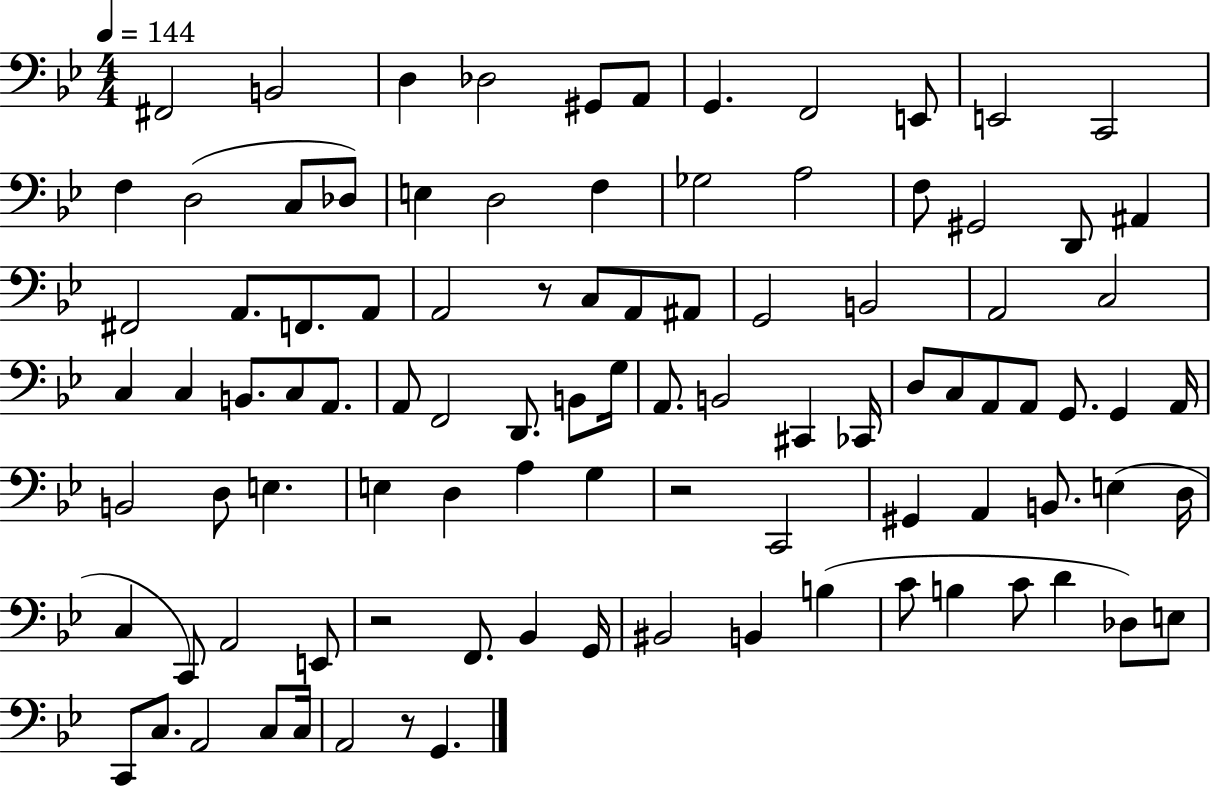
F#2/h B2/h D3/q Db3/h G#2/e A2/e G2/q. F2/h E2/e E2/h C2/h F3/q D3/h C3/e Db3/e E3/q D3/h F3/q Gb3/h A3/h F3/e G#2/h D2/e A#2/q F#2/h A2/e. F2/e. A2/e A2/h R/e C3/e A2/e A#2/e G2/h B2/h A2/h C3/h C3/q C3/q B2/e. C3/e A2/e. A2/e F2/h D2/e. B2/e G3/s A2/e. B2/h C#2/q Cb2/s D3/e C3/e A2/e A2/e G2/e. G2/q A2/s B2/h D3/e E3/q. E3/q D3/q A3/q G3/q R/h C2/h G#2/q A2/q B2/e. E3/q D3/s C3/q C2/e A2/h E2/e R/h F2/e. Bb2/q G2/s B#2/h B2/q B3/q C4/e B3/q C4/e D4/q Db3/e E3/e C2/e C3/e. A2/h C3/e C3/s A2/h R/e G2/q.